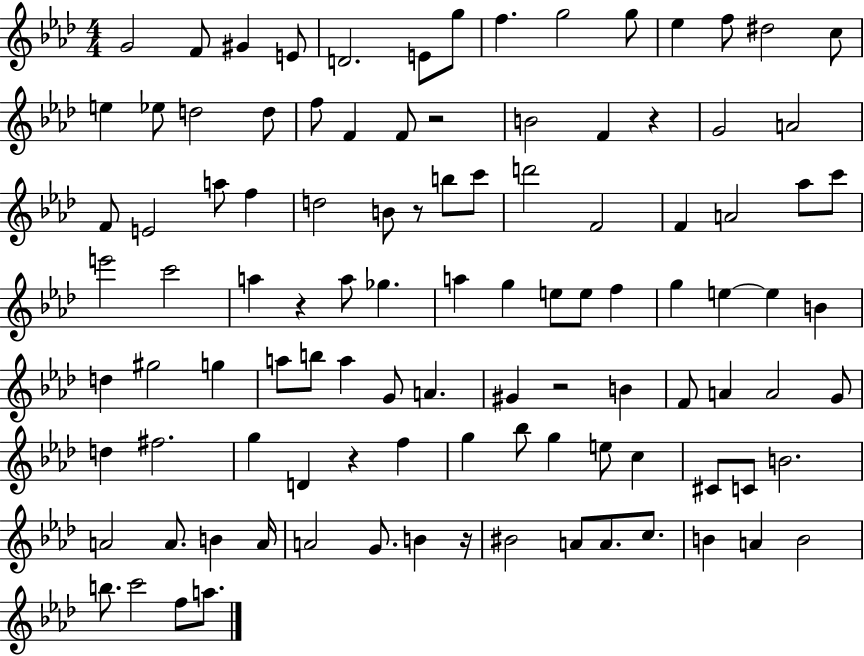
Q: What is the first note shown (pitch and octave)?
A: G4